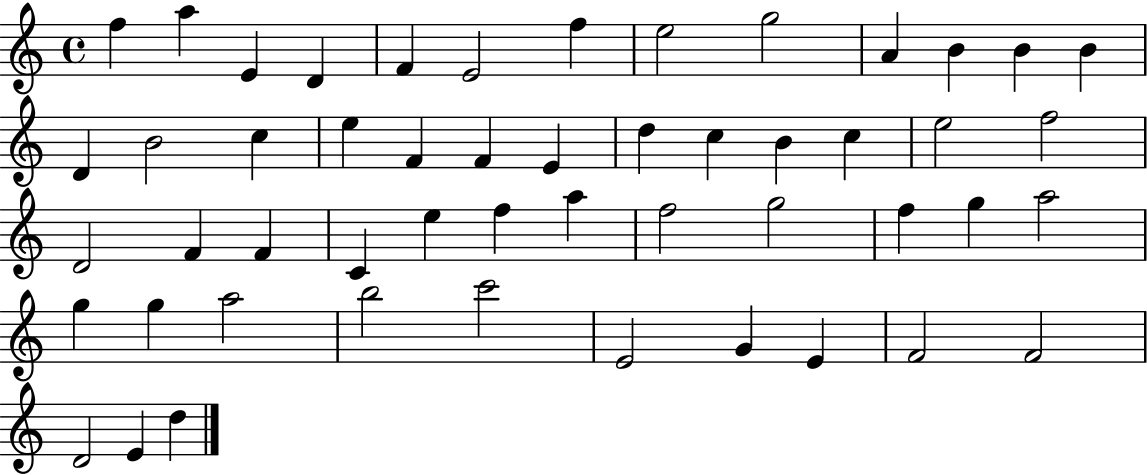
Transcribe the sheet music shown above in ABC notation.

X:1
T:
M:C
L:1/8
K:C
f2 a2 E2 D2 | F2 E4 f2 | e4 g4 | A2 B2 B2 B2 |
D2 B4 c2 | e2 F2 F2 E2 | d2 c2 B2 c2 | e4 f4 |
D4 F2 F2 | C2 e2 f2 a2 | f4 g4 | f2 g2 a4 |
g2 g2 a4 | b4 c'4 | E4 G2 E2 | F4 F4 |
D4 E2 d2 |]